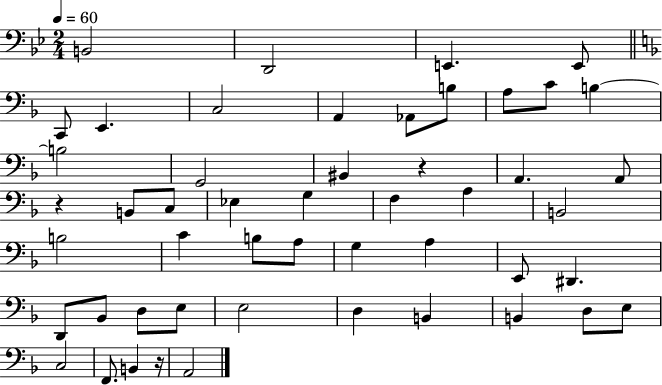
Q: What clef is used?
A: bass